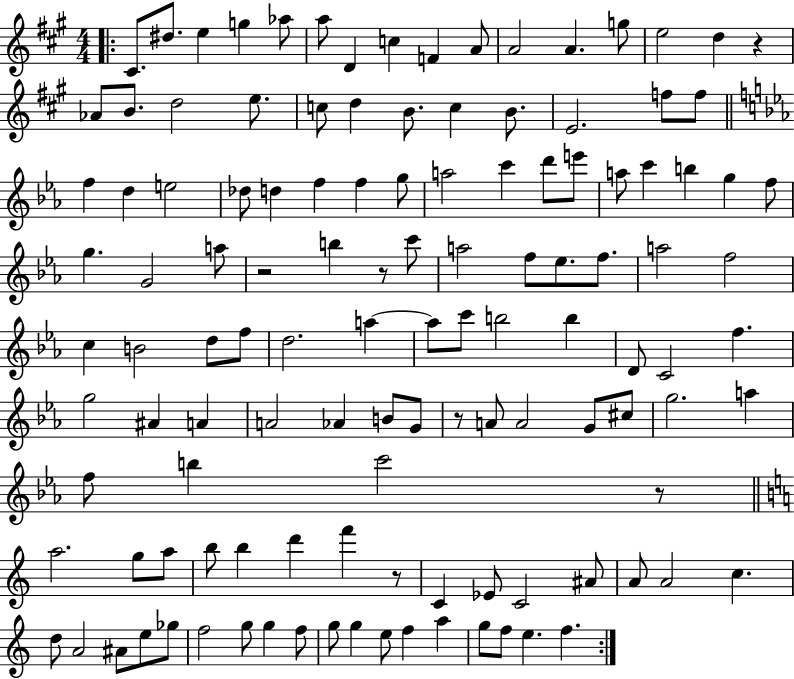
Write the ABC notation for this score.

X:1
T:
M:4/4
L:1/8
K:A
|: C3/2 ^d3/2 e2 =g2 _a | a D2 =c2 =F2 A | A4 A3 =g | e4 d2 z2 |
_A B3/2 d4 e3/2 | =c d2 B3/2 =c2 B3/2 | E6 =f =f ||
K:Cm
f2 d2 =e4 | _d =d2 f2 f2 g | =a4 c'2 d' =e' | =a c'2 =b2 g2 f |
g3 G4 =a | z4 =b2 z c' | =a4 f e3/2 f3/2 | =a4 f4 |
c2 =B4 d f | d6 =a2- | =a c' =b4 =b2 | D C4 f3 |
g4 ^A2 =A2 | =A4 _A2 =B G | z =A =A4 G ^c | g6 =a2 |
f =b2 c'4 z ||
K:Am
a6 g a | b b2 d'2 f'2 z | C2 _E C4 ^A | A A4 c3 |
d A4 ^A e _g | f4 g g2 f | g g2 e f2 a2 | g f e3 f3 :|